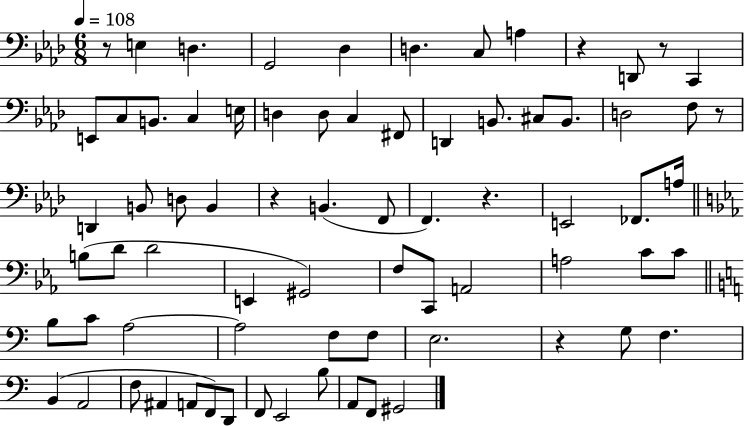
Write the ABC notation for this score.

X:1
T:
M:6/8
L:1/8
Q:1/4=108
K:Ab clef=bass
z =E,2 =D,3 | G,,4 D,2 | =D,3 C, =A,2 | z2 =D,, z C,,2 |
=E,, C, =B,,3/2 C,2 =E,/2 | =D,2 =D, C,2 ^F,, | =D,,2 =B,,3/2 ^C, =B,,3/2 | =D,4 F, z |
=D,,2 =B,, =D, =B,,2 | z2 (=B,,3 F,, | F,,3) z3 | =E,,4 _F,,3/2 =A,/2 ||
K:Eb clef=bass
(=B, D D4 | =E,,2 ^G,,4) | F, C,, =A,,4 | =A,4 C C ||
K:C clef=bass
B, C A,4- | A,4 F, F, | E,6 | z2 G, F,3 |
(B,,2 A,,4 | F, ^A,,2 =A,, F,,) D,, | F,, E,,4 B, | A,, F,, ^G,,4 |]